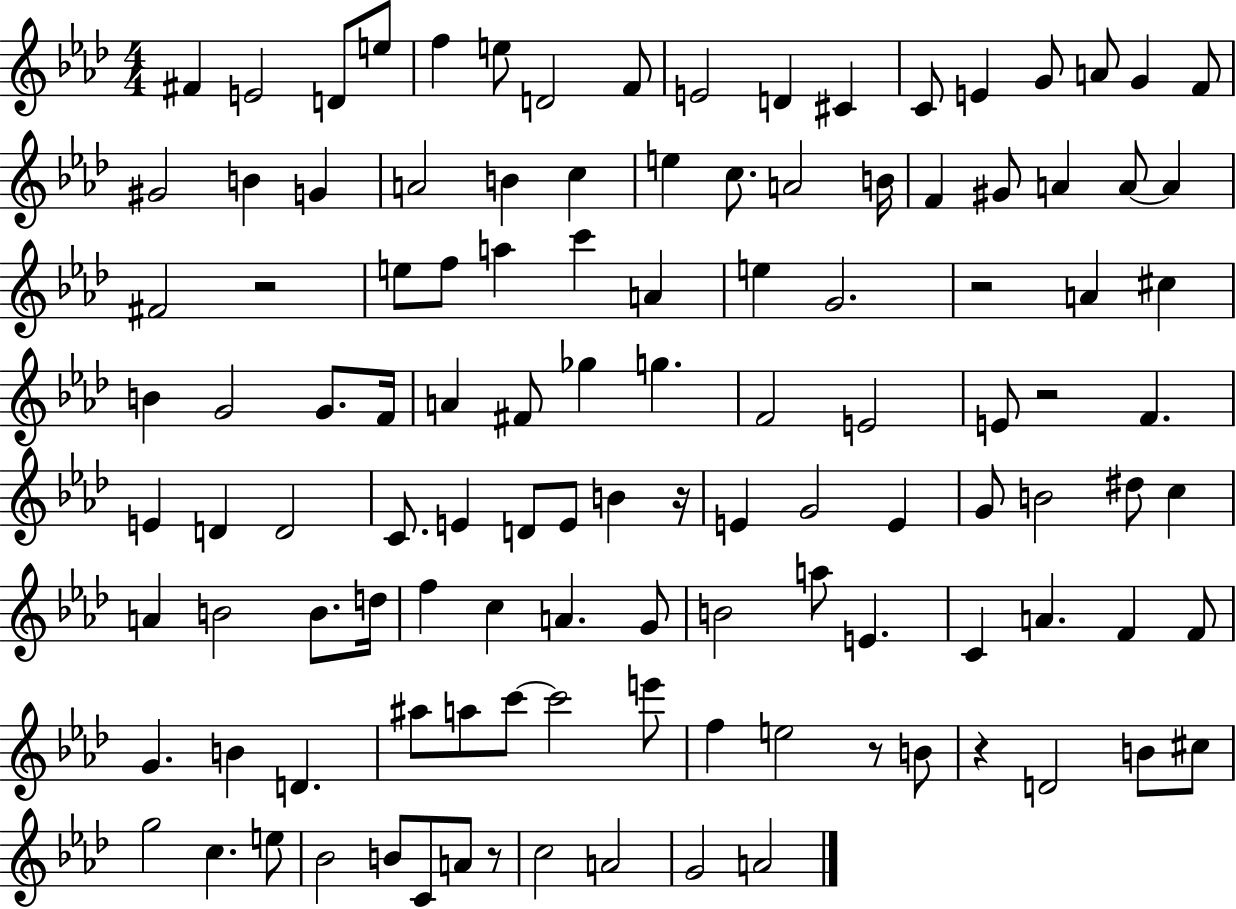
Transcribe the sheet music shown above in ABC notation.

X:1
T:
M:4/4
L:1/8
K:Ab
^F2 =E4 =D =e | f2 =e =D4 F | =E4 =D2 ^C2 | C =E2 G =A G2 F |
^G4 =B2 =G2 | =A4 =B2 c2 | =e2 c3/2 =A4 =B/2 | F2 ^G =A2 =A- =A2 |
^F4 z4 | =e f =a2 c'2 =A2 | =e2 G6 | z4 =A2 ^c2 |
=B2 G4 G3/2 F/2 | =A2 ^F _g2 =g3 | F4 =E4 | =E z4 F3 |
=E2 =D2 =D4 | C3/2 =E2 =D =E =B2 z/2 | =E2 G4 =E2 | G =B4 ^d c2 |
=A2 =B4 =B3/2 =d/2 | f2 c2 =A3 G | =B4 =a =E3 | C2 =A3 F2 F |
G3 =B2 =D3 | ^a =a c'- c'4 =e' | f2 =e4 z =B | z2 =D4 =B ^c |
g4 c3 =e | B4 =B C =A z | c4 =A4 | G4 =A4 |]